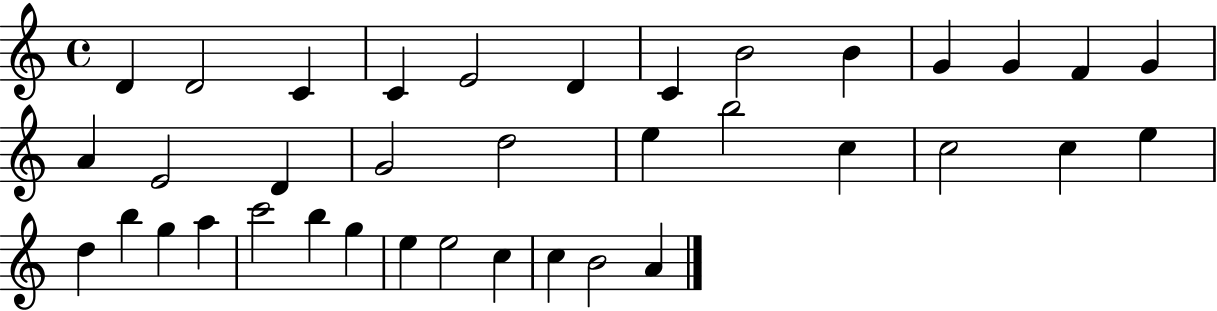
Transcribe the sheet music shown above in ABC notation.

X:1
T:
M:C
L:1/8
K:C
D2 D4 C2 | C2 E4 D2 | C2 B4 B2 | G2 G2 F2 G2 |
A2 E4 D2 | G4 d4 | e2 b4 c2 | c4 c2 e2 |
d2 b2 g2 a2 | c'4 b2 g2 | e2 e4 c2 | c2 B4 A2 |]